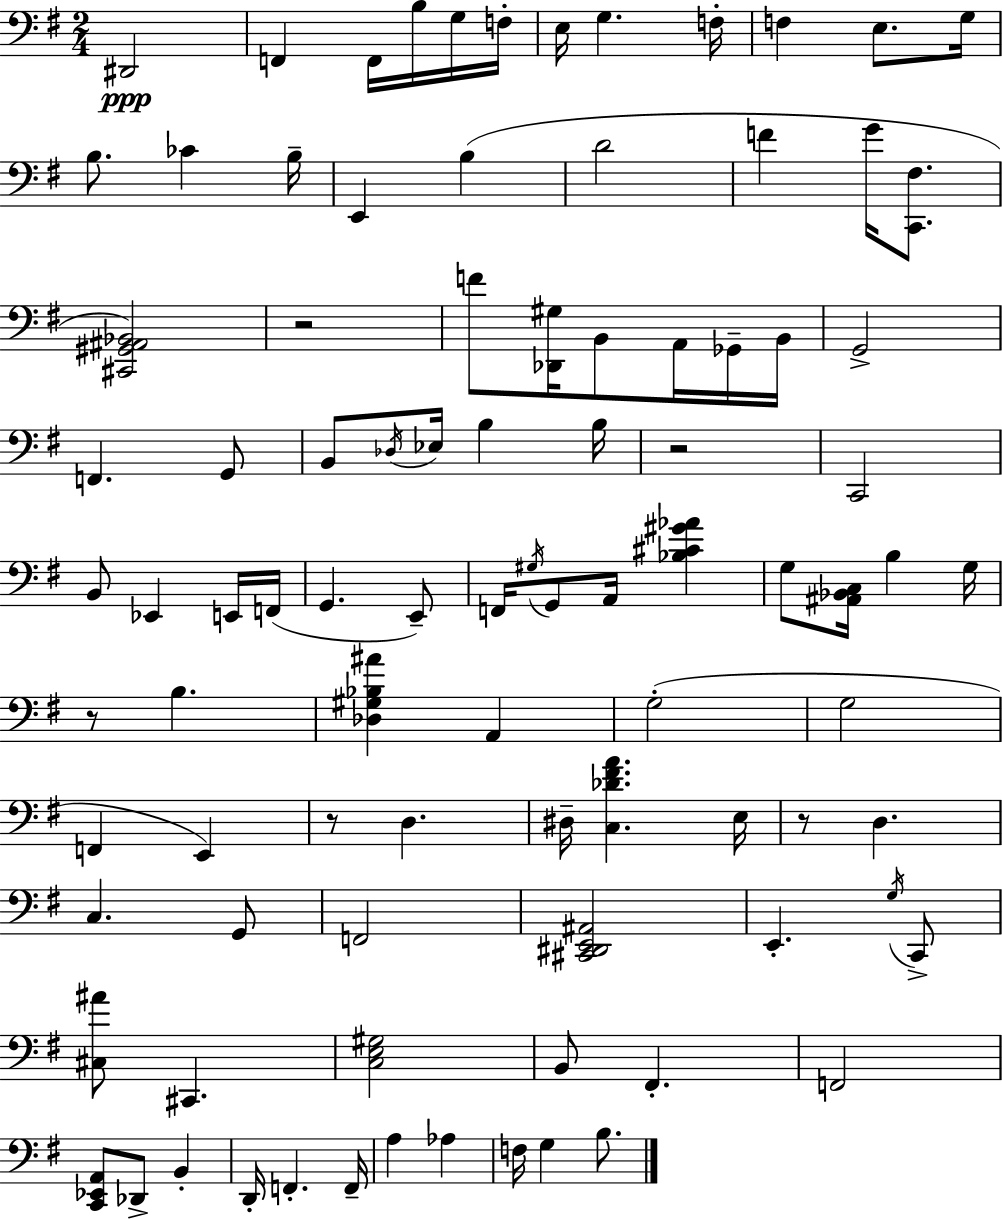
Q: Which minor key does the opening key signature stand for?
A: E minor